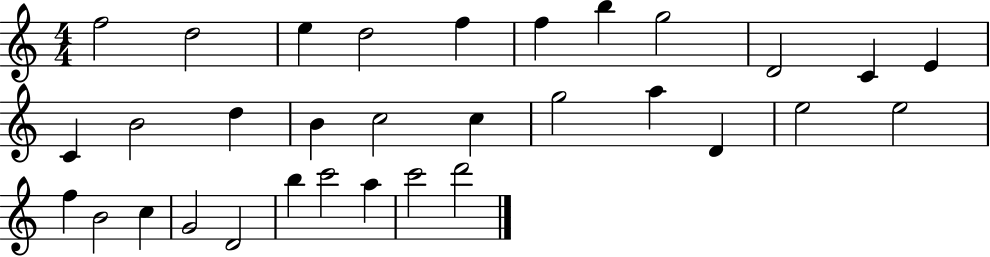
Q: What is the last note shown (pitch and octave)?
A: D6